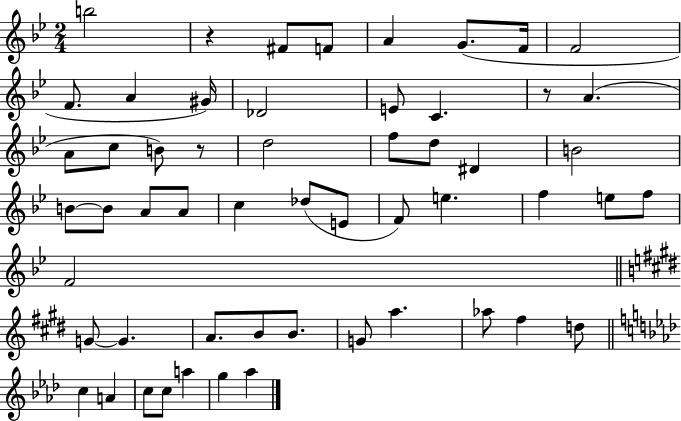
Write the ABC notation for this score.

X:1
T:
M:2/4
L:1/8
K:Bb
=b4 | z2 ^F =F | A2 (G3/2 F/2 | F4 |
F3/2 A2 ^G/2) | _D4 | =E C3 | z (A3 |
A c =B) z | d4 | f d ^D2 | =B4 |
=B- =B A A | c2 (_d =E | F) =e3 | f2 =e f |
F4 ||
K:E
=G- =G3 | A3/2 B B3/2 | =G a3 | _a f2 =d ||
K:Fm
c2 =A2 | c c =a2 | g2 a2 |]